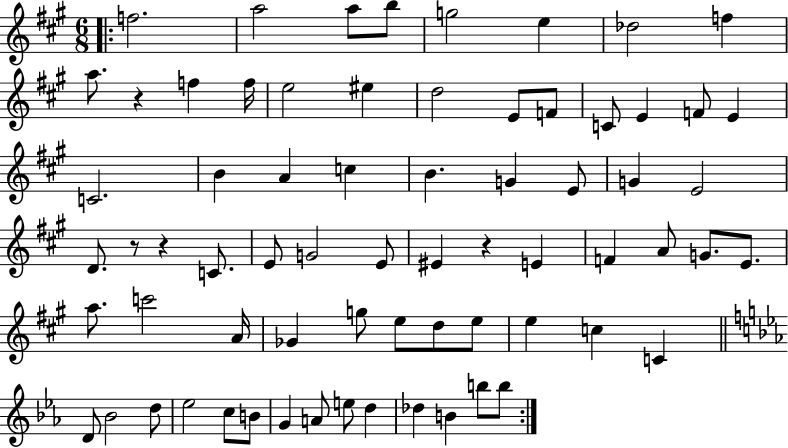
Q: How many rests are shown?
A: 4